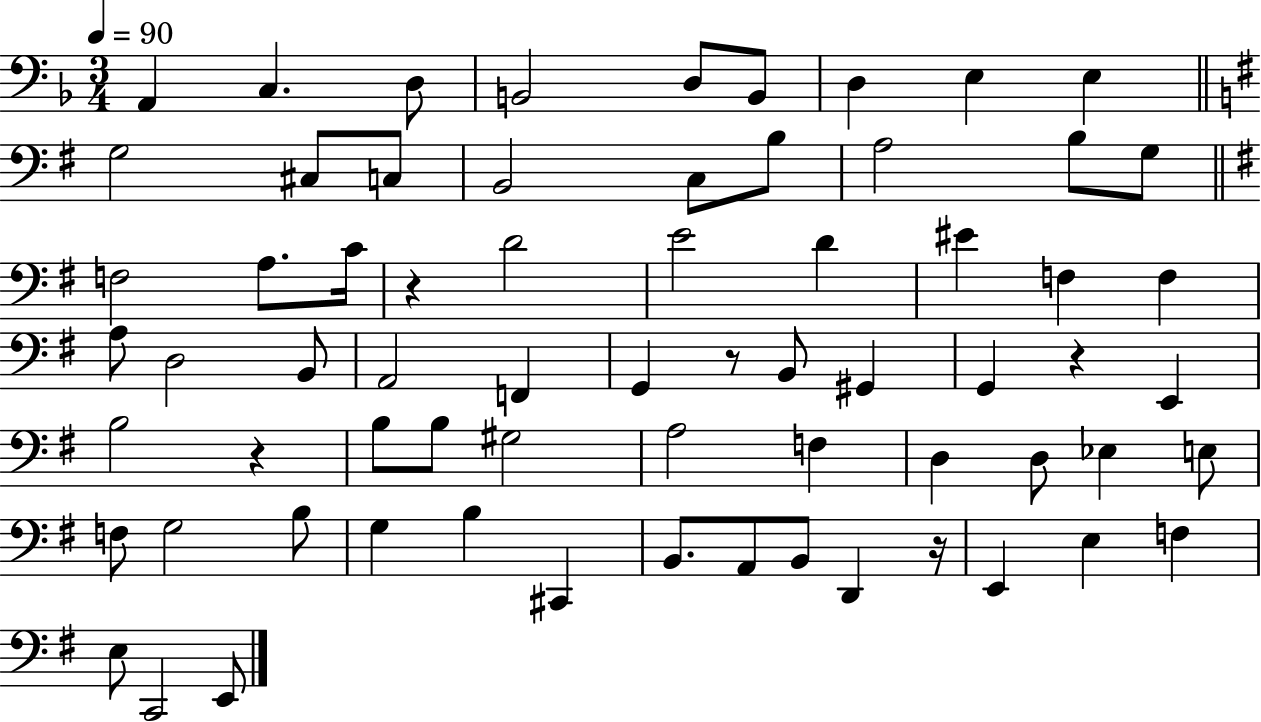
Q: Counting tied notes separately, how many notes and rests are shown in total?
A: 68